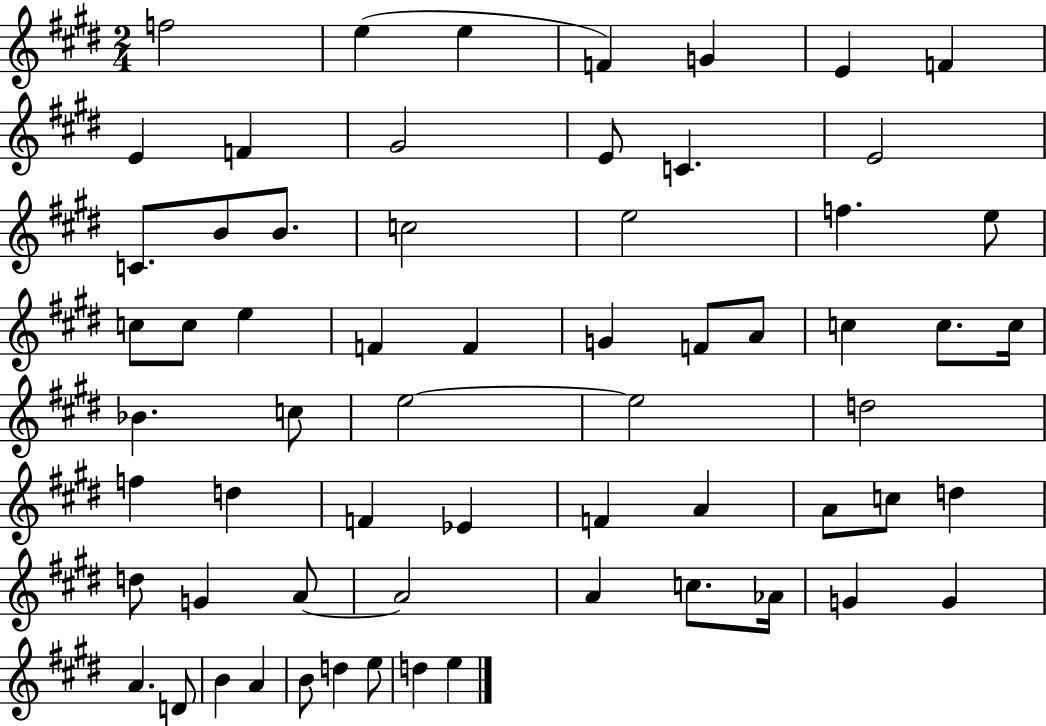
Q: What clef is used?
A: treble